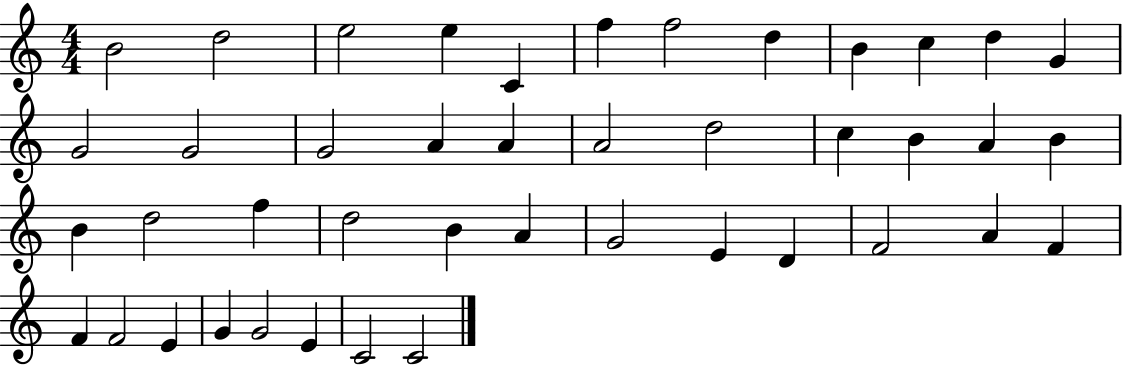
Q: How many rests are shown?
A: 0